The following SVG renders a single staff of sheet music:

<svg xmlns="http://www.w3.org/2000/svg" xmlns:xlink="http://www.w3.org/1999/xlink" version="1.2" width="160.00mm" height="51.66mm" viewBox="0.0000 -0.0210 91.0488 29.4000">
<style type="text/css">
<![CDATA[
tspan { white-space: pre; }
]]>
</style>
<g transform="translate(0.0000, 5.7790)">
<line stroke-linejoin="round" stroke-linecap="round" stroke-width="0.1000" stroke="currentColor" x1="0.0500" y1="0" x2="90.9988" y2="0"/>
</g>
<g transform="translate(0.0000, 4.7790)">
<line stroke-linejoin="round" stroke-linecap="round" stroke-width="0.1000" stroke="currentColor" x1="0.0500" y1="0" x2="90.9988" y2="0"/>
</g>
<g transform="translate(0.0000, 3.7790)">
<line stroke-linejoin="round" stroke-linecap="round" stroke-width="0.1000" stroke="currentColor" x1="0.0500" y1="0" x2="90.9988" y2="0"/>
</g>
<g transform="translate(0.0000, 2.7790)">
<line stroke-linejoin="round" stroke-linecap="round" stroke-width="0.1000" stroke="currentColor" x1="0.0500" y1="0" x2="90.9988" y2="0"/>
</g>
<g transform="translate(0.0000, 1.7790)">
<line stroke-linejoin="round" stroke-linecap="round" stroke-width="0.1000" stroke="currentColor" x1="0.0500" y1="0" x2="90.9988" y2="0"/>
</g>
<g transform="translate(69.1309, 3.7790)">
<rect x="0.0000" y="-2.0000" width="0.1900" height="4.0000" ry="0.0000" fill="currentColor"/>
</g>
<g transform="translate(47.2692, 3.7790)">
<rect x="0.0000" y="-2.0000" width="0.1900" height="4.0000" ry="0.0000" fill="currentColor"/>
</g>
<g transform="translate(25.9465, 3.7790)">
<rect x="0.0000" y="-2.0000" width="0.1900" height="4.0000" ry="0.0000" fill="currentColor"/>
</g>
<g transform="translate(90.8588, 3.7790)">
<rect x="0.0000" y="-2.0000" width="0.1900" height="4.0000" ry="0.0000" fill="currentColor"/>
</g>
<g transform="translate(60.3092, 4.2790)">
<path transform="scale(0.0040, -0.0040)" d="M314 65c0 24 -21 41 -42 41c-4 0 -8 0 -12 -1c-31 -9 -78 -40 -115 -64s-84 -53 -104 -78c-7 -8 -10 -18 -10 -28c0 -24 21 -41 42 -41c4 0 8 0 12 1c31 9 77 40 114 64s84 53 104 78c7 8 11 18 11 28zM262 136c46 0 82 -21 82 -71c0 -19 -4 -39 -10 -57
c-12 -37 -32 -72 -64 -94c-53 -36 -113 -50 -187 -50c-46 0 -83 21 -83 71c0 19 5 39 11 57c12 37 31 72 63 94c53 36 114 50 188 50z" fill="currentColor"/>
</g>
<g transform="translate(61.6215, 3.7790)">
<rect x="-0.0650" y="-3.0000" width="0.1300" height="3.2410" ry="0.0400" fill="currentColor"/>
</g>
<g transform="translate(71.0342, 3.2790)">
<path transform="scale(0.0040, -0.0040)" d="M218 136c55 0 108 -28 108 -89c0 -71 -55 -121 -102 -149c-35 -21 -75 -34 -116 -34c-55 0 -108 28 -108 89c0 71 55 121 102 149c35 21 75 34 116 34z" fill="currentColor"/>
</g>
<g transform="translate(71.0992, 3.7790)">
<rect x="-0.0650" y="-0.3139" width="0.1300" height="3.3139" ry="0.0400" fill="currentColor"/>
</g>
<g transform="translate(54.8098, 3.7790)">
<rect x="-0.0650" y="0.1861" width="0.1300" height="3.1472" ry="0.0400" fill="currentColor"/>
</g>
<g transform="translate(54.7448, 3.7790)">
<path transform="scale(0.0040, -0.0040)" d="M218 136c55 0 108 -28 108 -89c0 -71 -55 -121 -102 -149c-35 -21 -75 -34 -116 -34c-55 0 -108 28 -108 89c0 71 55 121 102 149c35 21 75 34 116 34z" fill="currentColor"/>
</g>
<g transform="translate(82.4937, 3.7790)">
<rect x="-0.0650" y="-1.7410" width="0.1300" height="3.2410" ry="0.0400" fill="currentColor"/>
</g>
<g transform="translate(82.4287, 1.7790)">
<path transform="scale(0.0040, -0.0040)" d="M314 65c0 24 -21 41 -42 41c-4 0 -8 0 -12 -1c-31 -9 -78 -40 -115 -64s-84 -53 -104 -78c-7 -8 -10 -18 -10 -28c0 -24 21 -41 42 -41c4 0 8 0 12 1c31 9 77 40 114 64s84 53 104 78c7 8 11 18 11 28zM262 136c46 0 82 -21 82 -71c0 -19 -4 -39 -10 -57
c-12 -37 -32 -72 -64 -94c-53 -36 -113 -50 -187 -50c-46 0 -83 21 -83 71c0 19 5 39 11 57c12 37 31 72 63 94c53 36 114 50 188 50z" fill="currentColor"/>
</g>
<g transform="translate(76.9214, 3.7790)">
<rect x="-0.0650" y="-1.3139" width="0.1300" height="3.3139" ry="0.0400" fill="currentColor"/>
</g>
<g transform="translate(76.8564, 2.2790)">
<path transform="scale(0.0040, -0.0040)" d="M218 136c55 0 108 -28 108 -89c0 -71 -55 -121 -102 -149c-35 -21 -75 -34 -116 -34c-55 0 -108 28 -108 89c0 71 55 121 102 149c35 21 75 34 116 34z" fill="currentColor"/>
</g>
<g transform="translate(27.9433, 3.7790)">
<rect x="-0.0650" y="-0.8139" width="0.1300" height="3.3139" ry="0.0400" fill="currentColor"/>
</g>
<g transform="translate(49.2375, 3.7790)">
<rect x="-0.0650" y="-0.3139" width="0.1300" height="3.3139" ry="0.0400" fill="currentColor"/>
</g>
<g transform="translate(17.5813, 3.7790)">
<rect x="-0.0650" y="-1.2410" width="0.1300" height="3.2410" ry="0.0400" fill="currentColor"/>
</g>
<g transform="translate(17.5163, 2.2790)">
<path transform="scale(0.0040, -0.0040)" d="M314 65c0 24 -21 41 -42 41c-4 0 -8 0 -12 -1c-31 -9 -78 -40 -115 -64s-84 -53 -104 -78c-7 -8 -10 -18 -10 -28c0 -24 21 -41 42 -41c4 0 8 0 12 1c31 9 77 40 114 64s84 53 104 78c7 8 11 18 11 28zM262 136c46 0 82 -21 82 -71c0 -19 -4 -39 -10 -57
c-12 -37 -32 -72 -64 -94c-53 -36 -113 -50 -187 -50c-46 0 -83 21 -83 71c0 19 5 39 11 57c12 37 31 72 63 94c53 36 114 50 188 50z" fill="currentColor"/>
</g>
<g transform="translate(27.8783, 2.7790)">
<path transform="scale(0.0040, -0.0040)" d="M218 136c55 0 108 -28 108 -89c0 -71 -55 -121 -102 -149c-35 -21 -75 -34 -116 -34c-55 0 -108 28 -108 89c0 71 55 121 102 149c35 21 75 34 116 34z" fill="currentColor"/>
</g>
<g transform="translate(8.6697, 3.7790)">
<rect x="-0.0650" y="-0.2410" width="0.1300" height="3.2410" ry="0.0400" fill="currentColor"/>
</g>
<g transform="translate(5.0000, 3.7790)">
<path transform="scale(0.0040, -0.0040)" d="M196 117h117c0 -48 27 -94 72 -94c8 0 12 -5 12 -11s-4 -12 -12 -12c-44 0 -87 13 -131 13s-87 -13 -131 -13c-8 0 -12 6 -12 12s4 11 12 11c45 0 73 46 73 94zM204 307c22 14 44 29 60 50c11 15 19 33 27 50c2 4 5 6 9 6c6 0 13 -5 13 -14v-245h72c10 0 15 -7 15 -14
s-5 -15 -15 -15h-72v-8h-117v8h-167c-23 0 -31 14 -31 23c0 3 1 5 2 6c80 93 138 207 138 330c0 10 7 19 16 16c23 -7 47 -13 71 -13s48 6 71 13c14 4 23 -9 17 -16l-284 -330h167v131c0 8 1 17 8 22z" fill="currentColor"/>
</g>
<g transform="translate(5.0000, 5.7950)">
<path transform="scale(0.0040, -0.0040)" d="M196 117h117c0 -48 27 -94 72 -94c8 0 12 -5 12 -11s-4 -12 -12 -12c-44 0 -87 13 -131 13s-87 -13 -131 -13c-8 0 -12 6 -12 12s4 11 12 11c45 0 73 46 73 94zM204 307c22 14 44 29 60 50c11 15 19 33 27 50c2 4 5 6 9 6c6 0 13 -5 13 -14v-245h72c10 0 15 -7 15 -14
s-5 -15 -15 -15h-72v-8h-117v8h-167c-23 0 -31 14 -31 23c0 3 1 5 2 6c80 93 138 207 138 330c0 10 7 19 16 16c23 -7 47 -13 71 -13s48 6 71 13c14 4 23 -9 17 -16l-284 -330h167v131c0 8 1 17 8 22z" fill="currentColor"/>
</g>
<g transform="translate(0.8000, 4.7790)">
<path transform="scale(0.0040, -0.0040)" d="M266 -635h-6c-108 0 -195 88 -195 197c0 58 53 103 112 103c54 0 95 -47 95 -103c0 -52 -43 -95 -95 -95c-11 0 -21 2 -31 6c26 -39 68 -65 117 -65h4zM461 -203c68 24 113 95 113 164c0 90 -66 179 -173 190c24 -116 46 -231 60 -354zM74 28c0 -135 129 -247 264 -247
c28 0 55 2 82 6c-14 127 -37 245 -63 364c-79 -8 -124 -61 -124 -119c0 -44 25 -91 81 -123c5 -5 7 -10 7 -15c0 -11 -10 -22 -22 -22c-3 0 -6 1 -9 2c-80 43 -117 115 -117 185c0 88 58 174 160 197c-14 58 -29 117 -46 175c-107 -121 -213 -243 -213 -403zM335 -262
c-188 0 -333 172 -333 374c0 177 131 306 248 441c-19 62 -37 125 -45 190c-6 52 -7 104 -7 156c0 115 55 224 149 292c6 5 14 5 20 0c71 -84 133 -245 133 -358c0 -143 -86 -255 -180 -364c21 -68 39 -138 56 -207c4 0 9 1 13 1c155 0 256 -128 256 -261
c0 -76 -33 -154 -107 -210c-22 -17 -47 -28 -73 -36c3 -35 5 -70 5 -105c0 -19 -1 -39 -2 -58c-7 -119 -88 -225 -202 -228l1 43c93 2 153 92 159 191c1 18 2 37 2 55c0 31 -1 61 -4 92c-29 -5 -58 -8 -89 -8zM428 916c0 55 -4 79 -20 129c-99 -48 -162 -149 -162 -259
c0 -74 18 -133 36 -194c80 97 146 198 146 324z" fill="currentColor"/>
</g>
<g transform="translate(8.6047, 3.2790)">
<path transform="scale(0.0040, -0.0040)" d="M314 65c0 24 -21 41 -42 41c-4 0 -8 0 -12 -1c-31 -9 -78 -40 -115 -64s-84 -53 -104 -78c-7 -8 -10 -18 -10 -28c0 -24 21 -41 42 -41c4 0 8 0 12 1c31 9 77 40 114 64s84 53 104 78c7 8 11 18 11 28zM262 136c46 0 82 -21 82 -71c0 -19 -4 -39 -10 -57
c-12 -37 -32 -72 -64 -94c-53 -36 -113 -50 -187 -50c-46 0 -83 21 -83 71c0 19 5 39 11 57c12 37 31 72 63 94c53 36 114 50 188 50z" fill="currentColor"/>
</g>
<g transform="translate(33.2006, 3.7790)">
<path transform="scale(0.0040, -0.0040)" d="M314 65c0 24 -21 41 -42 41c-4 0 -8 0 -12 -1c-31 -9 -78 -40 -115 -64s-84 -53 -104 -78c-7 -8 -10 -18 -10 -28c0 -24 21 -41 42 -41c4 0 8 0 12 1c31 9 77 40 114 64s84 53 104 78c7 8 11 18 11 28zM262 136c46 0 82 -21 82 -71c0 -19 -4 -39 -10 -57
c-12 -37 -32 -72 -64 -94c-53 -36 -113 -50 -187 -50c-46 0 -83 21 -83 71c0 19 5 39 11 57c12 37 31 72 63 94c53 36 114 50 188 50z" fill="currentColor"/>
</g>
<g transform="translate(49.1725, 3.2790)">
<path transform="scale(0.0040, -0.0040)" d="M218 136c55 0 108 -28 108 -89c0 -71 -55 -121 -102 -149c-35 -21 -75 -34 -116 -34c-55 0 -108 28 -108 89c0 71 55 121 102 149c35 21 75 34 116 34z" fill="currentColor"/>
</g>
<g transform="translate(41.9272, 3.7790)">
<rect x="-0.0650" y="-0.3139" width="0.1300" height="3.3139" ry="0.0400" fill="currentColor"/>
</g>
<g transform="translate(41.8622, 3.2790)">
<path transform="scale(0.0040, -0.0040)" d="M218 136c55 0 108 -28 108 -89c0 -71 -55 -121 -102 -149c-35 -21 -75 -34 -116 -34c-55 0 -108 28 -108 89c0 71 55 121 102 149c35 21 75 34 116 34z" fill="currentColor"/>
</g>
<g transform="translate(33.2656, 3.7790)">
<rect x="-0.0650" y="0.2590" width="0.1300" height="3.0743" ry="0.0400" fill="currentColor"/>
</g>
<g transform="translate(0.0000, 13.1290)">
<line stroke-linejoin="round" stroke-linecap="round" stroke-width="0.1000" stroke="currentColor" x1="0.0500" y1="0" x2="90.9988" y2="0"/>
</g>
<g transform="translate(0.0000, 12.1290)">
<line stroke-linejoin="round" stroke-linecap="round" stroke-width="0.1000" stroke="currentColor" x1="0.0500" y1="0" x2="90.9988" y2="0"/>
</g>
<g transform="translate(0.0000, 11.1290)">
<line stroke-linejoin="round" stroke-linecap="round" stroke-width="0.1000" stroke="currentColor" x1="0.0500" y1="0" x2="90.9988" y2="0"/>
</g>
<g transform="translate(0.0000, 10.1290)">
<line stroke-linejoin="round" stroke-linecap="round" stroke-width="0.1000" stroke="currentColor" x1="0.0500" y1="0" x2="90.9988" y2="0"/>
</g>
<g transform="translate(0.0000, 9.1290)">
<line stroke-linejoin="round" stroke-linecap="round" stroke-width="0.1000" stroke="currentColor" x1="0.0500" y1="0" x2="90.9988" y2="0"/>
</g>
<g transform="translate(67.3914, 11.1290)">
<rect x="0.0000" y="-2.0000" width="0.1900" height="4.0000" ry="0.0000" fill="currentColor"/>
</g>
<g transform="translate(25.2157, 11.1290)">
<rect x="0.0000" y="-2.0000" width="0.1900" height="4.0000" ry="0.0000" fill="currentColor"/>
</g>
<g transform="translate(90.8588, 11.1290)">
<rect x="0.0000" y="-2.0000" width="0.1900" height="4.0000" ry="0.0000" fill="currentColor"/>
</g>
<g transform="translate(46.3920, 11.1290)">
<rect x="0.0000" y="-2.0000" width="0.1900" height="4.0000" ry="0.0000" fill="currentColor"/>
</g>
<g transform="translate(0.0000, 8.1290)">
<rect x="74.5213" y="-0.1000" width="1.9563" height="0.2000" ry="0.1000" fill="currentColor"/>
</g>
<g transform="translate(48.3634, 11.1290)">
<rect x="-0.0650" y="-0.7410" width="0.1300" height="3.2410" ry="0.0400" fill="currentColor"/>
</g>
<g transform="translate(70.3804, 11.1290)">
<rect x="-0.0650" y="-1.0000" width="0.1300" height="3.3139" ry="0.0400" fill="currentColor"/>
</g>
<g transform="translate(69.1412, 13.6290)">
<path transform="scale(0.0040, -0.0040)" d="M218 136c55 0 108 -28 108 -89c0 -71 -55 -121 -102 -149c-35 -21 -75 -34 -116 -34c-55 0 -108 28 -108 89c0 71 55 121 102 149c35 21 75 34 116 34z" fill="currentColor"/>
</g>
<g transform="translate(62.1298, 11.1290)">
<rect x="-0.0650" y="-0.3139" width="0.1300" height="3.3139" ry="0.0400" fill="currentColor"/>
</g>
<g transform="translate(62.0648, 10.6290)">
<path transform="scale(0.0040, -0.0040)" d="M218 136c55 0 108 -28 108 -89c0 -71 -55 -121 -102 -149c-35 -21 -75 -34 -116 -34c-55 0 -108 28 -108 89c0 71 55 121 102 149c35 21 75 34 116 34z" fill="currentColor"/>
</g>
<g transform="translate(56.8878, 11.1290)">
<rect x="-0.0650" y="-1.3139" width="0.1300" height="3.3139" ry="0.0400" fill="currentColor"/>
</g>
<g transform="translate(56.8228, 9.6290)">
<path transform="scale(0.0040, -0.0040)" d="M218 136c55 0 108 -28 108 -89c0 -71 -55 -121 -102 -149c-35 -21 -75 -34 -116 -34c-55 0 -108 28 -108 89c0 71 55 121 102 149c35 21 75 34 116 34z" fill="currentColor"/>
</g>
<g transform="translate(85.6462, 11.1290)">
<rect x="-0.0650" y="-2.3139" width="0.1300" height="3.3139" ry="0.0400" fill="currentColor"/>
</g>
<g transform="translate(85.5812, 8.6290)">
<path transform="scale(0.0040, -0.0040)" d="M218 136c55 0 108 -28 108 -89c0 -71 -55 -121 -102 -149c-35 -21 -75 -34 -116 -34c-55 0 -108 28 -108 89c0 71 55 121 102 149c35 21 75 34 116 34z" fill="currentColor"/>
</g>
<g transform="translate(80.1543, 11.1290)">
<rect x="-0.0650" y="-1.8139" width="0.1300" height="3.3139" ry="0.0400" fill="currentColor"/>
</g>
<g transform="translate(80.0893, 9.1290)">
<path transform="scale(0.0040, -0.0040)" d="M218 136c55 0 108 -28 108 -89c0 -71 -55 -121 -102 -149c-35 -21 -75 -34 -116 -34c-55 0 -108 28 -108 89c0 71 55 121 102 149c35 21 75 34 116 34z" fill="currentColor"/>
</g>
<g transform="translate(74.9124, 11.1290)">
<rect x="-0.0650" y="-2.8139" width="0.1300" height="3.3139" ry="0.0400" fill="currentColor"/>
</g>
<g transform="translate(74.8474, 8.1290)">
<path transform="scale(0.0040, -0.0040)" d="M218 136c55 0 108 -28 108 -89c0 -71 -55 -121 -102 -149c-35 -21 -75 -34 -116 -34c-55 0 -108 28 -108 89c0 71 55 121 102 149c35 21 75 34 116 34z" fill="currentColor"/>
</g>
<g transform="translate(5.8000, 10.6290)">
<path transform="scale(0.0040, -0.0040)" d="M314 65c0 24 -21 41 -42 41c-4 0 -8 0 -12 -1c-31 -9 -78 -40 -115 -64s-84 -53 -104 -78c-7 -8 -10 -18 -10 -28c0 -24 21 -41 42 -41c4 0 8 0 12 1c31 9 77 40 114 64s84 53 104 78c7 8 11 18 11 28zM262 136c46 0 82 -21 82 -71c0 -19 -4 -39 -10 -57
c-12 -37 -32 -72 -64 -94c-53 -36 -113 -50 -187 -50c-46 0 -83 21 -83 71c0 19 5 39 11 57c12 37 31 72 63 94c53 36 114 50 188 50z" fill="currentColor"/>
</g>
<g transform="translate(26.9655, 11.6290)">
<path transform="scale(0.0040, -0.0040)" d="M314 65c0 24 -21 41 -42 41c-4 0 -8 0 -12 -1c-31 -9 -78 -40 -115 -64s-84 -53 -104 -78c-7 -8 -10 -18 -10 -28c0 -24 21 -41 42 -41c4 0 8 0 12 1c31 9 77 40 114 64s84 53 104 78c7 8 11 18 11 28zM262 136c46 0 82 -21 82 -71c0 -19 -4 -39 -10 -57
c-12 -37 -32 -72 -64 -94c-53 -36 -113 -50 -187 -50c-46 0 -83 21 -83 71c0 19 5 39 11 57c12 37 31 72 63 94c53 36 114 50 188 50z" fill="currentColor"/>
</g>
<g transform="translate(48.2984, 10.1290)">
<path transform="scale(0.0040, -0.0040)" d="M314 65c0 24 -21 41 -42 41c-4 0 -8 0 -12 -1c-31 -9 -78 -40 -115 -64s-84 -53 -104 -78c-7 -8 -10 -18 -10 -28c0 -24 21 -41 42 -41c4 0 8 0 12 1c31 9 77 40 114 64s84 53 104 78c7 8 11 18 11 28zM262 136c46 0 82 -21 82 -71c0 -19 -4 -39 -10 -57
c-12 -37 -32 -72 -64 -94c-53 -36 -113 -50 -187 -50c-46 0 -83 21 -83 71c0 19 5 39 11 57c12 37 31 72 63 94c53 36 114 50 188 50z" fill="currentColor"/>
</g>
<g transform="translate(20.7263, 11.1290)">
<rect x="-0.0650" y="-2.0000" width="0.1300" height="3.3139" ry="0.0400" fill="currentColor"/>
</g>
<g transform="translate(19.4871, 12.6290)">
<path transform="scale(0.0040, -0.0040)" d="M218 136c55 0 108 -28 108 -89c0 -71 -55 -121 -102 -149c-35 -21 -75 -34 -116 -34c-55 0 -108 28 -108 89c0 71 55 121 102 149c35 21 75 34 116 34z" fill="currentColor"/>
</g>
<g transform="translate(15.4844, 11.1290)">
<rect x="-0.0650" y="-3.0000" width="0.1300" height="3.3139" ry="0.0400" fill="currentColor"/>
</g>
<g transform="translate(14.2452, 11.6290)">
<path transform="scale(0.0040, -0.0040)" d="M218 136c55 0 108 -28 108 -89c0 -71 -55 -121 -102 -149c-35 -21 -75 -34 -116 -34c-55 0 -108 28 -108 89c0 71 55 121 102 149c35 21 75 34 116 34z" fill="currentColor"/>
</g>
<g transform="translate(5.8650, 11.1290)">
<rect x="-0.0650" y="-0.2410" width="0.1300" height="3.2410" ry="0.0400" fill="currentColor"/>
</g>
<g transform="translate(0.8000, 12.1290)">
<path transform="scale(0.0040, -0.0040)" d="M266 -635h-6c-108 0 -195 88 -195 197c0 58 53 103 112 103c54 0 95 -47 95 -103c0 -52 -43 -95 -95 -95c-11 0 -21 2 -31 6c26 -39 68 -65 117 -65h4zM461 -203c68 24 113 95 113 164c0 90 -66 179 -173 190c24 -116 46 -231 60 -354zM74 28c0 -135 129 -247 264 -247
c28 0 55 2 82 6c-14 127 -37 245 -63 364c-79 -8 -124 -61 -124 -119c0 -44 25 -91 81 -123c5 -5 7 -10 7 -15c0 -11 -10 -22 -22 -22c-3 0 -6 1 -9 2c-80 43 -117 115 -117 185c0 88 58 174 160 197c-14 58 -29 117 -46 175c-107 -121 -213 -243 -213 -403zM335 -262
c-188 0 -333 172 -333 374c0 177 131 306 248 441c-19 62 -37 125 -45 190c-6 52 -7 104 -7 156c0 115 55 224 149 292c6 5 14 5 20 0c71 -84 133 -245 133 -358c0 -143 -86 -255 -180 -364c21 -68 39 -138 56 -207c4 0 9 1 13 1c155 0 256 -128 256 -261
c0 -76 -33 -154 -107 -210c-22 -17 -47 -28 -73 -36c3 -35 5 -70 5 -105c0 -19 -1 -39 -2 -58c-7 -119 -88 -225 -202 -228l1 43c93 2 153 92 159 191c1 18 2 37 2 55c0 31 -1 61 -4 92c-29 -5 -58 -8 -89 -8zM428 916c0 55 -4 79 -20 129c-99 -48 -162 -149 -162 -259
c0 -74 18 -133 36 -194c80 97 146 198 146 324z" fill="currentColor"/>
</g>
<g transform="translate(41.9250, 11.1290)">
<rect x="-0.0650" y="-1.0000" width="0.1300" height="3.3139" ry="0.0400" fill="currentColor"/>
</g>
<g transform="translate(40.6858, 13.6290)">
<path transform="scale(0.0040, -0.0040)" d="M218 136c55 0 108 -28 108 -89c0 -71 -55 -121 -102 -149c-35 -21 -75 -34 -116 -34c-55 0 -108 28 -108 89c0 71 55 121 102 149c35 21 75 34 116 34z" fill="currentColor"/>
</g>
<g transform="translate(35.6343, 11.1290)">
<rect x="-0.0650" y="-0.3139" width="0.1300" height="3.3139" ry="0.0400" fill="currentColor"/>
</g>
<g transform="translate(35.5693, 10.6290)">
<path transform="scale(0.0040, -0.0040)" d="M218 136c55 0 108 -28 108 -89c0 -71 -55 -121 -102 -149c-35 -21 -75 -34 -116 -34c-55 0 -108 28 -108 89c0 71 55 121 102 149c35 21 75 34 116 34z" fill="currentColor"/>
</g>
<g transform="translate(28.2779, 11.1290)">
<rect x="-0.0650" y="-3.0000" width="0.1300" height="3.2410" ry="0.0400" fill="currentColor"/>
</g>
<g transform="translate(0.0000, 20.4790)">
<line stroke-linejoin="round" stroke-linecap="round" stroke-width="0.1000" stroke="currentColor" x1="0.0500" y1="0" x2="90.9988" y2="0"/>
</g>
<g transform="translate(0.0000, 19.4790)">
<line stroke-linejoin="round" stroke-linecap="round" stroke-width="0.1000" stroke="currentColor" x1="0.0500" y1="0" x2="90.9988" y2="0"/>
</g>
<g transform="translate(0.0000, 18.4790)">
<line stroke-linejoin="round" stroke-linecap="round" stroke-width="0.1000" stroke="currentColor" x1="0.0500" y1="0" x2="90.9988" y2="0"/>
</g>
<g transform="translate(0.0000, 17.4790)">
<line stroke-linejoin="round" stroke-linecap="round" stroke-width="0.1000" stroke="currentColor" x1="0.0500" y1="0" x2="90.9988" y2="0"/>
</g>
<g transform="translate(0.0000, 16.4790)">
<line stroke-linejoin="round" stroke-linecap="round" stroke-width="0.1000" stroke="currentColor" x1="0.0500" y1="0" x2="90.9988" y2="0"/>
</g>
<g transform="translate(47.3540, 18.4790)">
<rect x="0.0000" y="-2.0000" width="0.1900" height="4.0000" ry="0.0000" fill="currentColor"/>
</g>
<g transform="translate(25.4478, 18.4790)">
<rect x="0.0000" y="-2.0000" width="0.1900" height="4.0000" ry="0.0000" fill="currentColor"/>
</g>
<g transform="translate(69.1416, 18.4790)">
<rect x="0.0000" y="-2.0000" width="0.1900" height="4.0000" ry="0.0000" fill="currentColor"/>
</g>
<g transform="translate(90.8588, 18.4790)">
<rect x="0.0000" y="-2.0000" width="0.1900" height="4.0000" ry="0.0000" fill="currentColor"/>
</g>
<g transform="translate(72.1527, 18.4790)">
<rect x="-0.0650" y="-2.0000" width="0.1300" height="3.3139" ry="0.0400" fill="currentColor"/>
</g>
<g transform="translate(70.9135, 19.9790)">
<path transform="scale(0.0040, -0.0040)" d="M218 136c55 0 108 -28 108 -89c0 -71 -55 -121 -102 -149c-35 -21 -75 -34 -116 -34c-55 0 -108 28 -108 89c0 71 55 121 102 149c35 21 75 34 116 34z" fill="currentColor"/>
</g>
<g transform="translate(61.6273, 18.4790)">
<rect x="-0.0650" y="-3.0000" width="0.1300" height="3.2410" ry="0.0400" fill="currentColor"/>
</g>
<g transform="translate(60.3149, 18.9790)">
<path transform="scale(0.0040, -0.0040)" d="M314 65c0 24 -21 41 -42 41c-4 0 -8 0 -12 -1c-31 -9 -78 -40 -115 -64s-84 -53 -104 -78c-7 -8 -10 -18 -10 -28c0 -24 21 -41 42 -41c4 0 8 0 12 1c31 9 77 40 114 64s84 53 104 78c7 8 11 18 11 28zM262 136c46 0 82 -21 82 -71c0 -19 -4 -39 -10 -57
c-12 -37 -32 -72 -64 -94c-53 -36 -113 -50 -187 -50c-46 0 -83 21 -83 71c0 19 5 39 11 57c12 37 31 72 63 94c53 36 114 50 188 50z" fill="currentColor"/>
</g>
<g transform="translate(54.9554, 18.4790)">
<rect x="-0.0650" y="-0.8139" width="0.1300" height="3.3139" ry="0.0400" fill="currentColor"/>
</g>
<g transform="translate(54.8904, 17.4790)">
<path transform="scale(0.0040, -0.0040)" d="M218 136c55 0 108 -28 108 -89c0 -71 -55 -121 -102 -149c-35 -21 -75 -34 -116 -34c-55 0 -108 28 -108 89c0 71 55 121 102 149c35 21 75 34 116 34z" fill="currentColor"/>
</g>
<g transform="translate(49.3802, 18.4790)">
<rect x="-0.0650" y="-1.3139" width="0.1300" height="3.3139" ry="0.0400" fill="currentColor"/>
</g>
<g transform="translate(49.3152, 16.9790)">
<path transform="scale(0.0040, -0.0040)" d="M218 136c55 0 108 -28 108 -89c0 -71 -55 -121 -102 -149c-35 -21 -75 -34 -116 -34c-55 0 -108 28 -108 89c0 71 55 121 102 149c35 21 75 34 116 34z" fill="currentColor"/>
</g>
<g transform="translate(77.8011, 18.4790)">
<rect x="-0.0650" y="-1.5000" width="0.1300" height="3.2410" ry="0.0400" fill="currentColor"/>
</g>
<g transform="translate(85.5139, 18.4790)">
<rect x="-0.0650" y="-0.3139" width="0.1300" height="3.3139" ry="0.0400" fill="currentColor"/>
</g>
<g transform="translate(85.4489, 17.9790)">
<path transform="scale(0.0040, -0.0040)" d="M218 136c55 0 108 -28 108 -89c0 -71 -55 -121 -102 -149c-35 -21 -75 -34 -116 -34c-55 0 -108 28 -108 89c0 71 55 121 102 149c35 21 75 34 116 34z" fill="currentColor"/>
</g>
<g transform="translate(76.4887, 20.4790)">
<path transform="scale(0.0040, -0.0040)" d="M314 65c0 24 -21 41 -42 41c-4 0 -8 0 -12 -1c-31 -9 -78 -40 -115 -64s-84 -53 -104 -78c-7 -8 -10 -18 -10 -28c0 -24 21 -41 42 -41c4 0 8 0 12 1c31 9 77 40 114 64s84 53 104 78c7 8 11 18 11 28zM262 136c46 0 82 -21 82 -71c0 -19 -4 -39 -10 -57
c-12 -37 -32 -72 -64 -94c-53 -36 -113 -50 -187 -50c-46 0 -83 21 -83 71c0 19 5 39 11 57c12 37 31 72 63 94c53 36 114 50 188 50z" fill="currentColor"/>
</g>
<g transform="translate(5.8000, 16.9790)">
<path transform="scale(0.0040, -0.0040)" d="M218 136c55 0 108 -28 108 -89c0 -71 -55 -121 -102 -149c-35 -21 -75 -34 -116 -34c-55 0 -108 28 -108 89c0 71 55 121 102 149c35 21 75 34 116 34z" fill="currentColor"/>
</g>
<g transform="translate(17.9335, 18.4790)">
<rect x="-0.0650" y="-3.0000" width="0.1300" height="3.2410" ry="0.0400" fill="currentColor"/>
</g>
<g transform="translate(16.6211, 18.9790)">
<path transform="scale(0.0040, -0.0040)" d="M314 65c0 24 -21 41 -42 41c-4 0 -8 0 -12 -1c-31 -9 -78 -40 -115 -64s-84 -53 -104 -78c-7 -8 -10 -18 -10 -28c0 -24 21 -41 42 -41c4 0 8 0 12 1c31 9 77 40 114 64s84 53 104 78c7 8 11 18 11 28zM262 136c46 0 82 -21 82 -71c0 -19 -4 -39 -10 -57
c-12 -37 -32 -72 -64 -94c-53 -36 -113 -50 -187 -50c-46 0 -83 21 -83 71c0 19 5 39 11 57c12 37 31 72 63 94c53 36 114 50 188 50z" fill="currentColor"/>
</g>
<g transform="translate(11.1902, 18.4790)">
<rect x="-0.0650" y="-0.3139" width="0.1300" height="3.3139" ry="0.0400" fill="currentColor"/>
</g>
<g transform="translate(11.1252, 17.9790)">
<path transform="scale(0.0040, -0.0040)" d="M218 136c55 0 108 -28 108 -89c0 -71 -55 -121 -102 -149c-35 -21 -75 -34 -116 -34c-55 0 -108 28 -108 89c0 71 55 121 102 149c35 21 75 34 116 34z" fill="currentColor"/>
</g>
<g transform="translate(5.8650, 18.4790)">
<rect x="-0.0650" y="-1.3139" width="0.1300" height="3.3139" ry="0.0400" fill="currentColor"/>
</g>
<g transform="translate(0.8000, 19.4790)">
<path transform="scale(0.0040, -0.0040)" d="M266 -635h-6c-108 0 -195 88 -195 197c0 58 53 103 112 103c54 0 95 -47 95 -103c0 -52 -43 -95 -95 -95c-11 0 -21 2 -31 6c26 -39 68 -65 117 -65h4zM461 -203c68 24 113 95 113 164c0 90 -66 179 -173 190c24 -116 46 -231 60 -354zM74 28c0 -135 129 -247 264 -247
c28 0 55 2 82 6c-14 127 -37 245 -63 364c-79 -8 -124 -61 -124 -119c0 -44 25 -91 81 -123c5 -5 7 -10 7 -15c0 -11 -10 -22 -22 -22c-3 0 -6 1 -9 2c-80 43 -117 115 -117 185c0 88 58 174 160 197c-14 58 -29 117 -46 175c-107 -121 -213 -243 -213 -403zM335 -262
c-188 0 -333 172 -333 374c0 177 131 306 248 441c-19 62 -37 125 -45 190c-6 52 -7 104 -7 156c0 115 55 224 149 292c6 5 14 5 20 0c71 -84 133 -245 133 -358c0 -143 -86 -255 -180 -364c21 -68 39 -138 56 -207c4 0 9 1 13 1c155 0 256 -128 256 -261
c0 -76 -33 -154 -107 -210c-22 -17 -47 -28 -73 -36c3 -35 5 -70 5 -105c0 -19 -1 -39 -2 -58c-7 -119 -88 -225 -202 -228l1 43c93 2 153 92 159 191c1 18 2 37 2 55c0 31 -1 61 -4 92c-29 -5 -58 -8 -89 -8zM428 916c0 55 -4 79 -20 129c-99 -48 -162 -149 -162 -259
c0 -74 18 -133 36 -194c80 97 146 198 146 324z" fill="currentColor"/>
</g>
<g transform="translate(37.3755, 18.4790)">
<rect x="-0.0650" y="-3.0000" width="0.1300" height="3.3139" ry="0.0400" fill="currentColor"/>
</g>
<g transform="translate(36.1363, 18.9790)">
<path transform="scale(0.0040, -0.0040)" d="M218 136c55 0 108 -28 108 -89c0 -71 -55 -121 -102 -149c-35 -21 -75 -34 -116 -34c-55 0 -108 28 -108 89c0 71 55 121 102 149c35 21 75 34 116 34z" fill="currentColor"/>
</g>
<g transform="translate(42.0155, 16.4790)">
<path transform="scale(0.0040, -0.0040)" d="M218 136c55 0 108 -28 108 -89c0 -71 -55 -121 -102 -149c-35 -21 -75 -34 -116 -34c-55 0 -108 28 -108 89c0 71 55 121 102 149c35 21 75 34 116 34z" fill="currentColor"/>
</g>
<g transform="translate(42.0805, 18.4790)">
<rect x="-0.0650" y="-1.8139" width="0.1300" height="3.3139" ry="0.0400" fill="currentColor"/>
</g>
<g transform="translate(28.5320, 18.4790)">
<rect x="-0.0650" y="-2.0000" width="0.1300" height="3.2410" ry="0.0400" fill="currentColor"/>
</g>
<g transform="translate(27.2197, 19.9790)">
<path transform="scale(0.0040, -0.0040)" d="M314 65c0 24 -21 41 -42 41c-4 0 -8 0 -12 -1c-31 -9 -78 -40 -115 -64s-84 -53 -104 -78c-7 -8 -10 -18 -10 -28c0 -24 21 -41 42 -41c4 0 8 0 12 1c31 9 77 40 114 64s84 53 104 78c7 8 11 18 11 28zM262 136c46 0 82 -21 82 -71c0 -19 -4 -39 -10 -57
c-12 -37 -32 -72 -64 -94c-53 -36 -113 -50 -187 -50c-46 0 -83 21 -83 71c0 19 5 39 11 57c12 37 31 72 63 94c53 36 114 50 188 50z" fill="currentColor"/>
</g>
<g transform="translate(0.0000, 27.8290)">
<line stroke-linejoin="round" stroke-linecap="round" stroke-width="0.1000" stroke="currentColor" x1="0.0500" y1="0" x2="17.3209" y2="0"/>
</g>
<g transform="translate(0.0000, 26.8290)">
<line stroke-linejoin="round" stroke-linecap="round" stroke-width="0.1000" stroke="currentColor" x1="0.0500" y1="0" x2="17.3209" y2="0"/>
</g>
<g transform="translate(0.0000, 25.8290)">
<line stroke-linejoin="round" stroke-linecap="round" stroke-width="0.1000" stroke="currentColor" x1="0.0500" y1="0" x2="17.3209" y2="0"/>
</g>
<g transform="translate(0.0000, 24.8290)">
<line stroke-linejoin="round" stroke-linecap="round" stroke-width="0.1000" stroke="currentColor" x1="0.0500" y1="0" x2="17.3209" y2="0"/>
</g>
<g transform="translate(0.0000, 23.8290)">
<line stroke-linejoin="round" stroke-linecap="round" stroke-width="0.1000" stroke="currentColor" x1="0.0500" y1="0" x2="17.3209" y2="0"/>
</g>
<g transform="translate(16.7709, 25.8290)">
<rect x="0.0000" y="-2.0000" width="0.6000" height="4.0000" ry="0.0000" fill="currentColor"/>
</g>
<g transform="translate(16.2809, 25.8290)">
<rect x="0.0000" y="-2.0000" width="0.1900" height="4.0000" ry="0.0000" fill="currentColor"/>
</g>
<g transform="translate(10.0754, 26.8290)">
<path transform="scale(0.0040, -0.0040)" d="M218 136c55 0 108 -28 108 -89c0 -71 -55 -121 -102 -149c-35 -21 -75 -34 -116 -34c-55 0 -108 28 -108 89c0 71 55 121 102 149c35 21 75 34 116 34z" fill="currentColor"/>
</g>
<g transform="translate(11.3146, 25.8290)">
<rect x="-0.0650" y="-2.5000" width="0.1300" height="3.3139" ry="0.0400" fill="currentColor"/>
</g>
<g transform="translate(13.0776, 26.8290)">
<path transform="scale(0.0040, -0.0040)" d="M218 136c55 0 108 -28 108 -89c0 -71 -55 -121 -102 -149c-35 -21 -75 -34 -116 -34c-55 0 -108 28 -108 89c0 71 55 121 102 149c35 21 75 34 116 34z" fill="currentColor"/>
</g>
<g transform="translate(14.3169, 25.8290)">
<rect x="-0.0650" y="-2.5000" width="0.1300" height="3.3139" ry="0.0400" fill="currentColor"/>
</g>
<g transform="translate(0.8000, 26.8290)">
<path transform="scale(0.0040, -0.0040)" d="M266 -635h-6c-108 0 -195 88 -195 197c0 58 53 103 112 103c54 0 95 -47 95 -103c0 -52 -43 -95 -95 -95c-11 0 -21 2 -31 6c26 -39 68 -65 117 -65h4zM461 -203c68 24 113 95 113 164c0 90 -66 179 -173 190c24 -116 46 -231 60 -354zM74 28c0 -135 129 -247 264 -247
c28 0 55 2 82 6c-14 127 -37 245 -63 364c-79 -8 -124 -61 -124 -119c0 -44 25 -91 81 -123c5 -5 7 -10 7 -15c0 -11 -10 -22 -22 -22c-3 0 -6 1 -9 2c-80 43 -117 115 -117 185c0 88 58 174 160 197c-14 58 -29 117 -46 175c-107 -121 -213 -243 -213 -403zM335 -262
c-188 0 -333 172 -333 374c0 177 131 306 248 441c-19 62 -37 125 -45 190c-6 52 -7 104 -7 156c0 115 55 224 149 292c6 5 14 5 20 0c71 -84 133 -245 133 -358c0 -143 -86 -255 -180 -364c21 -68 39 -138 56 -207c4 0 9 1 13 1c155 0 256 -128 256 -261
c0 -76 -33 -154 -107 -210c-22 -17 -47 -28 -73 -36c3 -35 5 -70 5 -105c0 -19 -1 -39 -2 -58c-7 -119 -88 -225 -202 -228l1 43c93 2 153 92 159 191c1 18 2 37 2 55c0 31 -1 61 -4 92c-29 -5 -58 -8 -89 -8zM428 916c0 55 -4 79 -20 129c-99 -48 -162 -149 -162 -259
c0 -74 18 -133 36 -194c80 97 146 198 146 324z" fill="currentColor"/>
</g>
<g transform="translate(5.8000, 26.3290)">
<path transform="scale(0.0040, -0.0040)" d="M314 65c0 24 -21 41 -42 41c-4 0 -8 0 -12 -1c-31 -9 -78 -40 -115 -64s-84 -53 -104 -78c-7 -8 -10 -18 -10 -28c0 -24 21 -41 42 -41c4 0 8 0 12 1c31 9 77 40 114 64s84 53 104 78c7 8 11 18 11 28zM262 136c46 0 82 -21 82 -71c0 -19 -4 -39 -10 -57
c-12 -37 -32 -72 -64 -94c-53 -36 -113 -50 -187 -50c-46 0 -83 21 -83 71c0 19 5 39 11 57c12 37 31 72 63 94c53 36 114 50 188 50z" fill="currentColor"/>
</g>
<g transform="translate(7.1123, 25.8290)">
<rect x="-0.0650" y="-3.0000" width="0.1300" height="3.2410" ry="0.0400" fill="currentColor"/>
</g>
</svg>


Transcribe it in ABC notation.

X:1
T:
M:4/4
L:1/8
K:C
c4 e4 | d2 B4 c2 | c2 B2 A4 | c2 e2 f4 |
c4 A2 F2 | A4 c2 D2 | d4 e2 c2 | D2 a2 f2 g2 |
e2 c2 A4 | F4 A2 f2 | e2 d2 A4 | F2 E4 c2 |
A4 G2 G2 |]